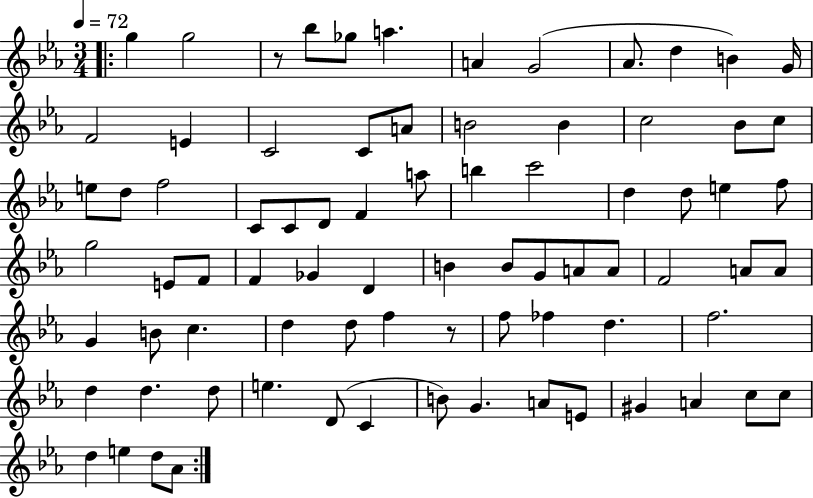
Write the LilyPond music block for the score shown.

{
  \clef treble
  \numericTimeSignature
  \time 3/4
  \key ees \major
  \tempo 4 = 72
  \repeat volta 2 { \bar ".|:" g''4 g''2 | r8 bes''8 ges''8 a''4. | a'4 g'2( | aes'8. d''4 b'4) g'16 | \break f'2 e'4 | c'2 c'8 a'8 | b'2 b'4 | c''2 bes'8 c''8 | \break e''8 d''8 f''2 | c'8 c'8 d'8 f'4 a''8 | b''4 c'''2 | d''4 d''8 e''4 f''8 | \break g''2 e'8 f'8 | f'4 ges'4 d'4 | b'4 b'8 g'8 a'8 a'8 | f'2 a'8 a'8 | \break g'4 b'8 c''4. | d''4 d''8 f''4 r8 | f''8 fes''4 d''4. | f''2. | \break d''4 d''4. d''8 | e''4. d'8( c'4 | b'8) g'4. a'8 e'8 | gis'4 a'4 c''8 c''8 | \break d''4 e''4 d''8 aes'8 | }
}